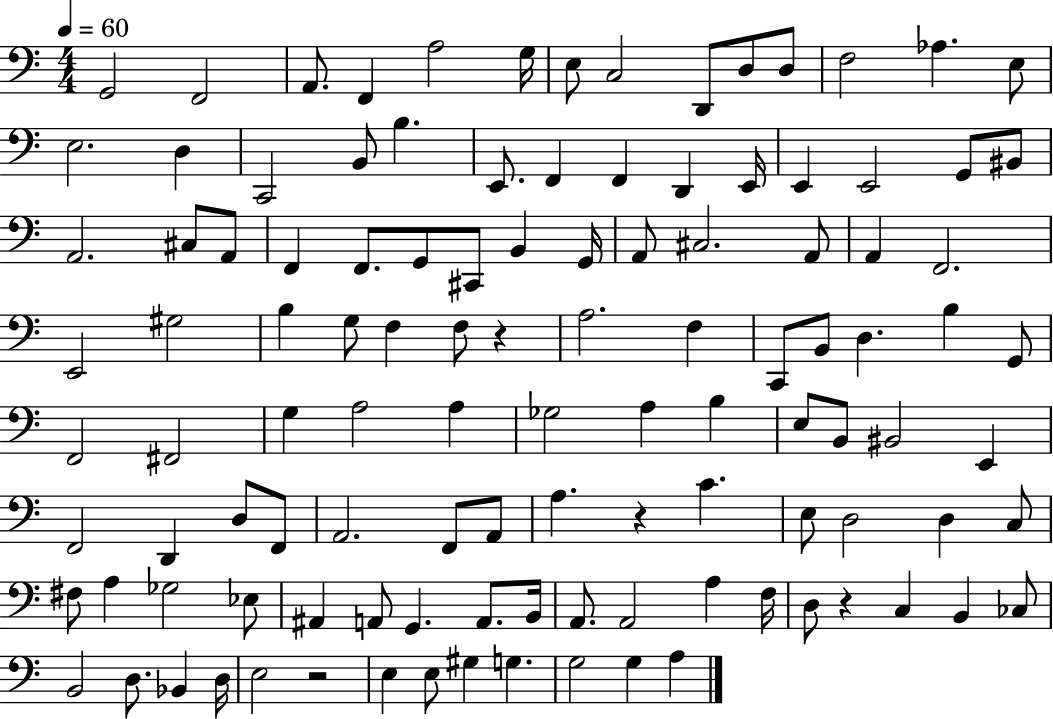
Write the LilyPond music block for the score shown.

{
  \clef bass
  \numericTimeSignature
  \time 4/4
  \key c \major
  \tempo 4 = 60
  g,2 f,2 | a,8. f,4 a2 g16 | e8 c2 d,8 d8 d8 | f2 aes4. e8 | \break e2. d4 | c,2 b,8 b4. | e,8. f,4 f,4 d,4 e,16 | e,4 e,2 g,8 bis,8 | \break a,2. cis8 a,8 | f,4 f,8. g,8 cis,8 b,4 g,16 | a,8 cis2. a,8 | a,4 f,2. | \break e,2 gis2 | b4 g8 f4 f8 r4 | a2. f4 | c,8 b,8 d4. b4 g,8 | \break f,2 fis,2 | g4 a2 a4 | ges2 a4 b4 | e8 b,8 bis,2 e,4 | \break f,2 d,4 d8 f,8 | a,2. f,8 a,8 | a4. r4 c'4. | e8 d2 d4 c8 | \break fis8 a4 ges2 ees8 | ais,4 a,8 g,4. a,8. b,16 | a,8. a,2 a4 f16 | d8 r4 c4 b,4 ces8 | \break b,2 d8. bes,4 d16 | e2 r2 | e4 e8 gis4 g4. | g2 g4 a4 | \break \bar "|."
}